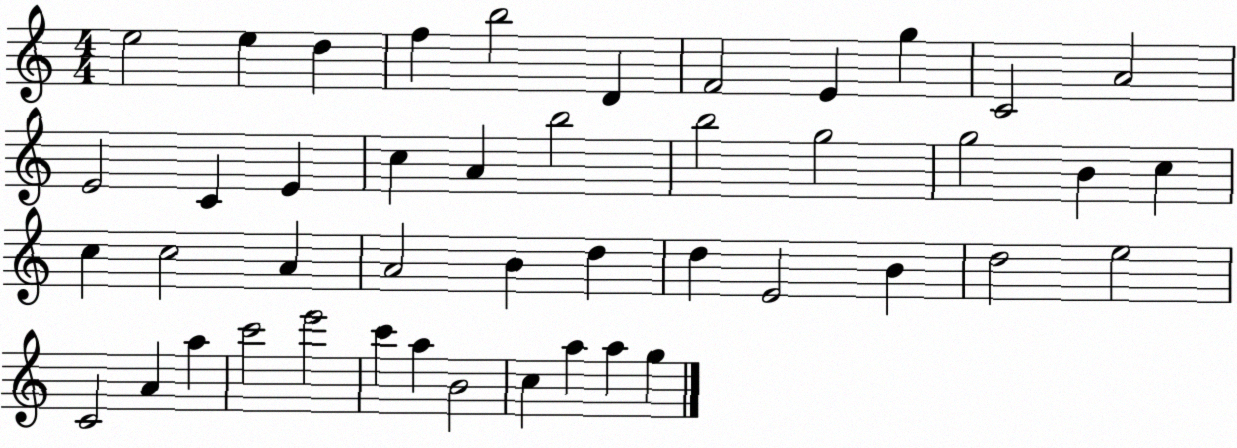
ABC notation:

X:1
T:
M:4/4
L:1/8
K:C
e4 e2 d2 | f2 b4 D2 | F4 E2 g2 | C4 A4 |
E4 C2 E2 | c2 A2 b4 | b4 g4 | g4 B2 c2 |
c2 c4 A2 | A4 B2 d2 | d2 E4 B2 | d4 e4 |
C4 A2 a2 | c'4 e'4 | c'2 a2 B4 | c2 a2 a2 g2 |]